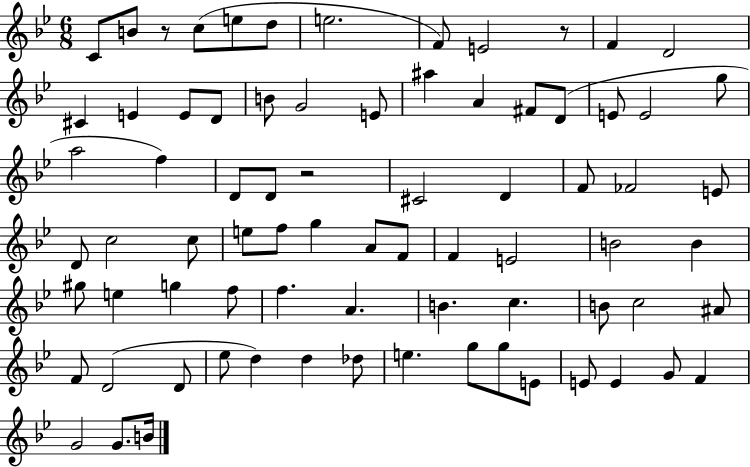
C4/e B4/e R/e C5/e E5/e D5/e E5/h. F4/e E4/h R/e F4/q D4/h C#4/q E4/q E4/e D4/e B4/e G4/h E4/e A#5/q A4/q F#4/e D4/e E4/e E4/h G5/e A5/h F5/q D4/e D4/e R/h C#4/h D4/q F4/e Fb4/h E4/e D4/e C5/h C5/e E5/e F5/e G5/q A4/e F4/e F4/q E4/h B4/h B4/q G#5/e E5/q G5/q F5/e F5/q. A4/q. B4/q. C5/q. B4/e C5/h A#4/e F4/e D4/h D4/e Eb5/e D5/q D5/q Db5/e E5/q. G5/e G5/e E4/e E4/e E4/q G4/e F4/q G4/h G4/e. B4/s